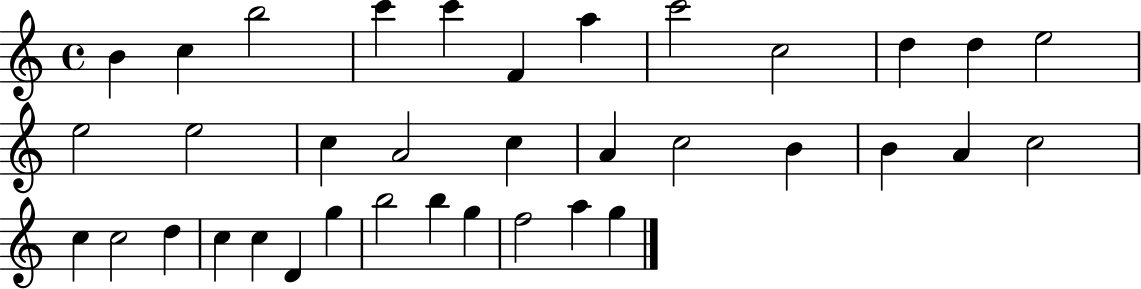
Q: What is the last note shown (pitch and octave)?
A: G5